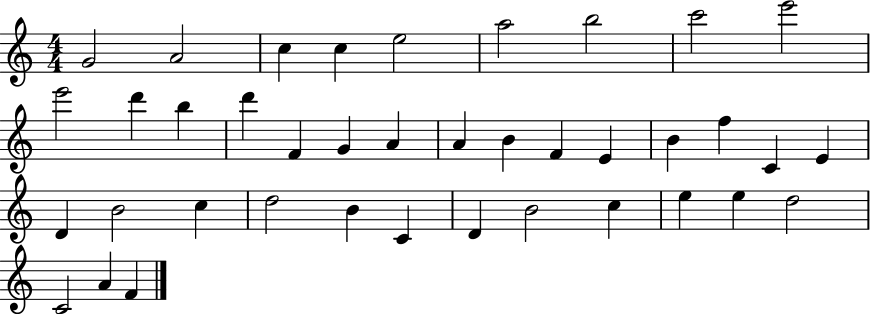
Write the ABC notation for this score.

X:1
T:
M:4/4
L:1/8
K:C
G4 A4 | c2 c2 e4 | a4 b4 | c'4 e'4 |
e'4 d'2 b2 | d'2 F2 G2 A2 | A2 B2 F2 E2 | B2 f2 C2 E2 |
D2 B4 c2 | d4 B2 C2 | D2 B4 c2 | e2 e2 d4 |
C4 A2 F2 |]